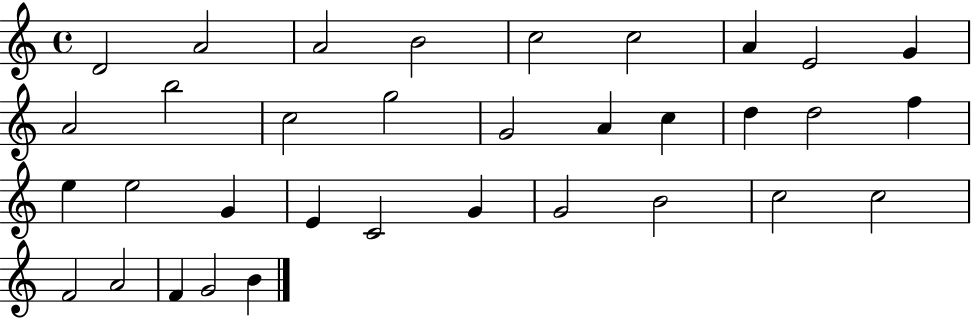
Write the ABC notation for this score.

X:1
T:
M:C
L:1/8
K:C
D4 A4 | A4 B4 | c4 c4 | A2 E4 G2 |
A4 b4 | c4 g4 | G4 A2 c2 | d2 d4 f2 |
e2 e4 G2 | E2 C4 G2 | G4 B4 | c4 c4 |
F4 A4 | F2 G4 B2 |]